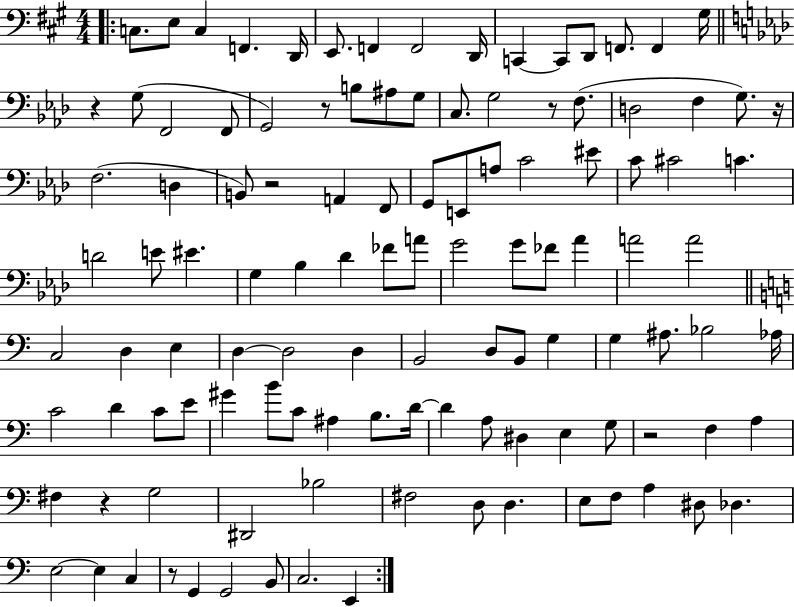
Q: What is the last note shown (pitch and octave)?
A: E2